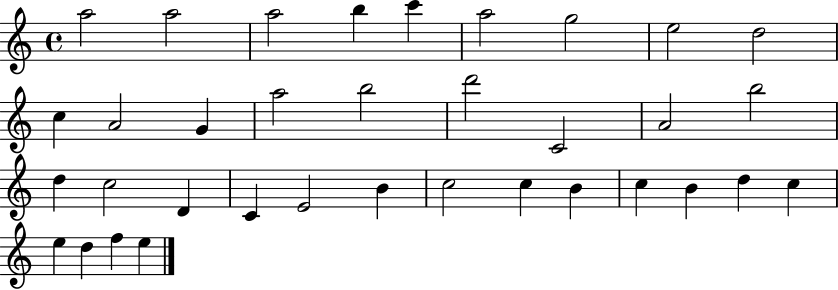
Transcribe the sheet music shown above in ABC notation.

X:1
T:
M:C
L:1/8
K:C
a4 a4 | a4 b2 c'2 | a4 g4 | e4 d4 |
c2 A4 G2 | a4 b4 | d'4 C4 | A4 b4 |
d2 c4 D2 | C2 E4 B2 | c4 c2 B2 | c2 B2 d2 c2 |
e2 d2 f2 e2 |]